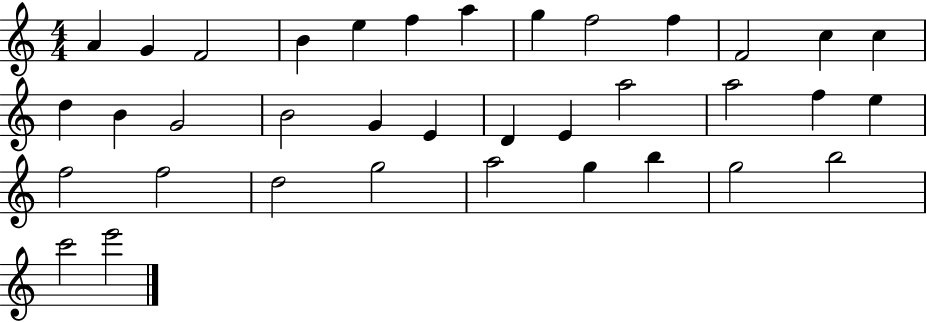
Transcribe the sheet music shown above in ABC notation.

X:1
T:
M:4/4
L:1/8
K:C
A2 G2 F4 | B2 e2 f2 a2 | g2 f4 f2 | F4 c2 c2 |
d2 B2 G4 | B4 G2 E2 | D2 E2 a4 | a4 f2 e2 |
f4 f4 | d4 g4 | a4 g2 b2 | g4 b4 |
c'4 e'4 |]